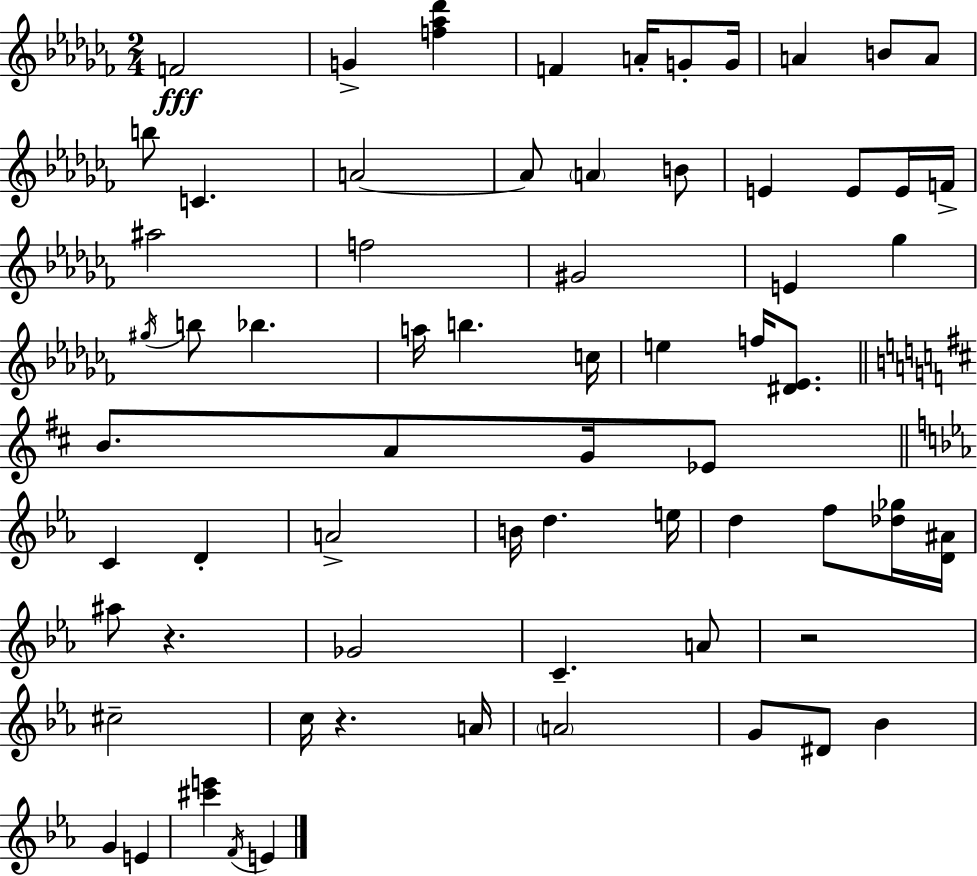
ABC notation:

X:1
T:
M:2/4
L:1/8
K:Abm
!fff!=F4 | !accent!=G2 [=fad']2 | =F2 .=A/2 .=G =G/2 | =A2 =B =A |
=b =C3 | =A4- | =A =A2 =B | =E2 =E =E/2 !accent!=F/2 |
^a4 | =f4 | ^G4 | =E2 g2 |
{/^g/2} =b _b3 | =a/2 =b3 =c/2 | =e2 =f/2 [^D_E]3/2 ||
K:D
B3/2 A G/2 _E ||
K:Eb
C2 .D2 | !accent!=A4 | =B/2 d3 =e/2 | d2 f [_d_g]/2 [=D^A]/2 |
^a z3 | _G4 | !tenuto!C3 =A | z4 |
!tenuto!^c4 | c/2 z3 =A/2 | =A4 | G ^D B2 |
G2 =E2 | [^c'=e']2 {/F/2} =E2 |]